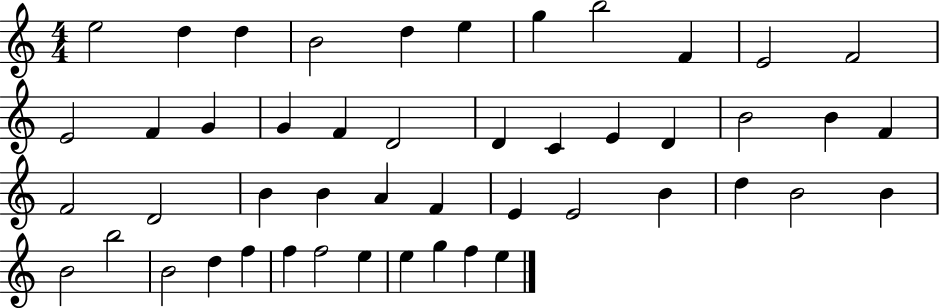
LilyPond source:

{
  \clef treble
  \numericTimeSignature
  \time 4/4
  \key c \major
  e''2 d''4 d''4 | b'2 d''4 e''4 | g''4 b''2 f'4 | e'2 f'2 | \break e'2 f'4 g'4 | g'4 f'4 d'2 | d'4 c'4 e'4 d'4 | b'2 b'4 f'4 | \break f'2 d'2 | b'4 b'4 a'4 f'4 | e'4 e'2 b'4 | d''4 b'2 b'4 | \break b'2 b''2 | b'2 d''4 f''4 | f''4 f''2 e''4 | e''4 g''4 f''4 e''4 | \break \bar "|."
}